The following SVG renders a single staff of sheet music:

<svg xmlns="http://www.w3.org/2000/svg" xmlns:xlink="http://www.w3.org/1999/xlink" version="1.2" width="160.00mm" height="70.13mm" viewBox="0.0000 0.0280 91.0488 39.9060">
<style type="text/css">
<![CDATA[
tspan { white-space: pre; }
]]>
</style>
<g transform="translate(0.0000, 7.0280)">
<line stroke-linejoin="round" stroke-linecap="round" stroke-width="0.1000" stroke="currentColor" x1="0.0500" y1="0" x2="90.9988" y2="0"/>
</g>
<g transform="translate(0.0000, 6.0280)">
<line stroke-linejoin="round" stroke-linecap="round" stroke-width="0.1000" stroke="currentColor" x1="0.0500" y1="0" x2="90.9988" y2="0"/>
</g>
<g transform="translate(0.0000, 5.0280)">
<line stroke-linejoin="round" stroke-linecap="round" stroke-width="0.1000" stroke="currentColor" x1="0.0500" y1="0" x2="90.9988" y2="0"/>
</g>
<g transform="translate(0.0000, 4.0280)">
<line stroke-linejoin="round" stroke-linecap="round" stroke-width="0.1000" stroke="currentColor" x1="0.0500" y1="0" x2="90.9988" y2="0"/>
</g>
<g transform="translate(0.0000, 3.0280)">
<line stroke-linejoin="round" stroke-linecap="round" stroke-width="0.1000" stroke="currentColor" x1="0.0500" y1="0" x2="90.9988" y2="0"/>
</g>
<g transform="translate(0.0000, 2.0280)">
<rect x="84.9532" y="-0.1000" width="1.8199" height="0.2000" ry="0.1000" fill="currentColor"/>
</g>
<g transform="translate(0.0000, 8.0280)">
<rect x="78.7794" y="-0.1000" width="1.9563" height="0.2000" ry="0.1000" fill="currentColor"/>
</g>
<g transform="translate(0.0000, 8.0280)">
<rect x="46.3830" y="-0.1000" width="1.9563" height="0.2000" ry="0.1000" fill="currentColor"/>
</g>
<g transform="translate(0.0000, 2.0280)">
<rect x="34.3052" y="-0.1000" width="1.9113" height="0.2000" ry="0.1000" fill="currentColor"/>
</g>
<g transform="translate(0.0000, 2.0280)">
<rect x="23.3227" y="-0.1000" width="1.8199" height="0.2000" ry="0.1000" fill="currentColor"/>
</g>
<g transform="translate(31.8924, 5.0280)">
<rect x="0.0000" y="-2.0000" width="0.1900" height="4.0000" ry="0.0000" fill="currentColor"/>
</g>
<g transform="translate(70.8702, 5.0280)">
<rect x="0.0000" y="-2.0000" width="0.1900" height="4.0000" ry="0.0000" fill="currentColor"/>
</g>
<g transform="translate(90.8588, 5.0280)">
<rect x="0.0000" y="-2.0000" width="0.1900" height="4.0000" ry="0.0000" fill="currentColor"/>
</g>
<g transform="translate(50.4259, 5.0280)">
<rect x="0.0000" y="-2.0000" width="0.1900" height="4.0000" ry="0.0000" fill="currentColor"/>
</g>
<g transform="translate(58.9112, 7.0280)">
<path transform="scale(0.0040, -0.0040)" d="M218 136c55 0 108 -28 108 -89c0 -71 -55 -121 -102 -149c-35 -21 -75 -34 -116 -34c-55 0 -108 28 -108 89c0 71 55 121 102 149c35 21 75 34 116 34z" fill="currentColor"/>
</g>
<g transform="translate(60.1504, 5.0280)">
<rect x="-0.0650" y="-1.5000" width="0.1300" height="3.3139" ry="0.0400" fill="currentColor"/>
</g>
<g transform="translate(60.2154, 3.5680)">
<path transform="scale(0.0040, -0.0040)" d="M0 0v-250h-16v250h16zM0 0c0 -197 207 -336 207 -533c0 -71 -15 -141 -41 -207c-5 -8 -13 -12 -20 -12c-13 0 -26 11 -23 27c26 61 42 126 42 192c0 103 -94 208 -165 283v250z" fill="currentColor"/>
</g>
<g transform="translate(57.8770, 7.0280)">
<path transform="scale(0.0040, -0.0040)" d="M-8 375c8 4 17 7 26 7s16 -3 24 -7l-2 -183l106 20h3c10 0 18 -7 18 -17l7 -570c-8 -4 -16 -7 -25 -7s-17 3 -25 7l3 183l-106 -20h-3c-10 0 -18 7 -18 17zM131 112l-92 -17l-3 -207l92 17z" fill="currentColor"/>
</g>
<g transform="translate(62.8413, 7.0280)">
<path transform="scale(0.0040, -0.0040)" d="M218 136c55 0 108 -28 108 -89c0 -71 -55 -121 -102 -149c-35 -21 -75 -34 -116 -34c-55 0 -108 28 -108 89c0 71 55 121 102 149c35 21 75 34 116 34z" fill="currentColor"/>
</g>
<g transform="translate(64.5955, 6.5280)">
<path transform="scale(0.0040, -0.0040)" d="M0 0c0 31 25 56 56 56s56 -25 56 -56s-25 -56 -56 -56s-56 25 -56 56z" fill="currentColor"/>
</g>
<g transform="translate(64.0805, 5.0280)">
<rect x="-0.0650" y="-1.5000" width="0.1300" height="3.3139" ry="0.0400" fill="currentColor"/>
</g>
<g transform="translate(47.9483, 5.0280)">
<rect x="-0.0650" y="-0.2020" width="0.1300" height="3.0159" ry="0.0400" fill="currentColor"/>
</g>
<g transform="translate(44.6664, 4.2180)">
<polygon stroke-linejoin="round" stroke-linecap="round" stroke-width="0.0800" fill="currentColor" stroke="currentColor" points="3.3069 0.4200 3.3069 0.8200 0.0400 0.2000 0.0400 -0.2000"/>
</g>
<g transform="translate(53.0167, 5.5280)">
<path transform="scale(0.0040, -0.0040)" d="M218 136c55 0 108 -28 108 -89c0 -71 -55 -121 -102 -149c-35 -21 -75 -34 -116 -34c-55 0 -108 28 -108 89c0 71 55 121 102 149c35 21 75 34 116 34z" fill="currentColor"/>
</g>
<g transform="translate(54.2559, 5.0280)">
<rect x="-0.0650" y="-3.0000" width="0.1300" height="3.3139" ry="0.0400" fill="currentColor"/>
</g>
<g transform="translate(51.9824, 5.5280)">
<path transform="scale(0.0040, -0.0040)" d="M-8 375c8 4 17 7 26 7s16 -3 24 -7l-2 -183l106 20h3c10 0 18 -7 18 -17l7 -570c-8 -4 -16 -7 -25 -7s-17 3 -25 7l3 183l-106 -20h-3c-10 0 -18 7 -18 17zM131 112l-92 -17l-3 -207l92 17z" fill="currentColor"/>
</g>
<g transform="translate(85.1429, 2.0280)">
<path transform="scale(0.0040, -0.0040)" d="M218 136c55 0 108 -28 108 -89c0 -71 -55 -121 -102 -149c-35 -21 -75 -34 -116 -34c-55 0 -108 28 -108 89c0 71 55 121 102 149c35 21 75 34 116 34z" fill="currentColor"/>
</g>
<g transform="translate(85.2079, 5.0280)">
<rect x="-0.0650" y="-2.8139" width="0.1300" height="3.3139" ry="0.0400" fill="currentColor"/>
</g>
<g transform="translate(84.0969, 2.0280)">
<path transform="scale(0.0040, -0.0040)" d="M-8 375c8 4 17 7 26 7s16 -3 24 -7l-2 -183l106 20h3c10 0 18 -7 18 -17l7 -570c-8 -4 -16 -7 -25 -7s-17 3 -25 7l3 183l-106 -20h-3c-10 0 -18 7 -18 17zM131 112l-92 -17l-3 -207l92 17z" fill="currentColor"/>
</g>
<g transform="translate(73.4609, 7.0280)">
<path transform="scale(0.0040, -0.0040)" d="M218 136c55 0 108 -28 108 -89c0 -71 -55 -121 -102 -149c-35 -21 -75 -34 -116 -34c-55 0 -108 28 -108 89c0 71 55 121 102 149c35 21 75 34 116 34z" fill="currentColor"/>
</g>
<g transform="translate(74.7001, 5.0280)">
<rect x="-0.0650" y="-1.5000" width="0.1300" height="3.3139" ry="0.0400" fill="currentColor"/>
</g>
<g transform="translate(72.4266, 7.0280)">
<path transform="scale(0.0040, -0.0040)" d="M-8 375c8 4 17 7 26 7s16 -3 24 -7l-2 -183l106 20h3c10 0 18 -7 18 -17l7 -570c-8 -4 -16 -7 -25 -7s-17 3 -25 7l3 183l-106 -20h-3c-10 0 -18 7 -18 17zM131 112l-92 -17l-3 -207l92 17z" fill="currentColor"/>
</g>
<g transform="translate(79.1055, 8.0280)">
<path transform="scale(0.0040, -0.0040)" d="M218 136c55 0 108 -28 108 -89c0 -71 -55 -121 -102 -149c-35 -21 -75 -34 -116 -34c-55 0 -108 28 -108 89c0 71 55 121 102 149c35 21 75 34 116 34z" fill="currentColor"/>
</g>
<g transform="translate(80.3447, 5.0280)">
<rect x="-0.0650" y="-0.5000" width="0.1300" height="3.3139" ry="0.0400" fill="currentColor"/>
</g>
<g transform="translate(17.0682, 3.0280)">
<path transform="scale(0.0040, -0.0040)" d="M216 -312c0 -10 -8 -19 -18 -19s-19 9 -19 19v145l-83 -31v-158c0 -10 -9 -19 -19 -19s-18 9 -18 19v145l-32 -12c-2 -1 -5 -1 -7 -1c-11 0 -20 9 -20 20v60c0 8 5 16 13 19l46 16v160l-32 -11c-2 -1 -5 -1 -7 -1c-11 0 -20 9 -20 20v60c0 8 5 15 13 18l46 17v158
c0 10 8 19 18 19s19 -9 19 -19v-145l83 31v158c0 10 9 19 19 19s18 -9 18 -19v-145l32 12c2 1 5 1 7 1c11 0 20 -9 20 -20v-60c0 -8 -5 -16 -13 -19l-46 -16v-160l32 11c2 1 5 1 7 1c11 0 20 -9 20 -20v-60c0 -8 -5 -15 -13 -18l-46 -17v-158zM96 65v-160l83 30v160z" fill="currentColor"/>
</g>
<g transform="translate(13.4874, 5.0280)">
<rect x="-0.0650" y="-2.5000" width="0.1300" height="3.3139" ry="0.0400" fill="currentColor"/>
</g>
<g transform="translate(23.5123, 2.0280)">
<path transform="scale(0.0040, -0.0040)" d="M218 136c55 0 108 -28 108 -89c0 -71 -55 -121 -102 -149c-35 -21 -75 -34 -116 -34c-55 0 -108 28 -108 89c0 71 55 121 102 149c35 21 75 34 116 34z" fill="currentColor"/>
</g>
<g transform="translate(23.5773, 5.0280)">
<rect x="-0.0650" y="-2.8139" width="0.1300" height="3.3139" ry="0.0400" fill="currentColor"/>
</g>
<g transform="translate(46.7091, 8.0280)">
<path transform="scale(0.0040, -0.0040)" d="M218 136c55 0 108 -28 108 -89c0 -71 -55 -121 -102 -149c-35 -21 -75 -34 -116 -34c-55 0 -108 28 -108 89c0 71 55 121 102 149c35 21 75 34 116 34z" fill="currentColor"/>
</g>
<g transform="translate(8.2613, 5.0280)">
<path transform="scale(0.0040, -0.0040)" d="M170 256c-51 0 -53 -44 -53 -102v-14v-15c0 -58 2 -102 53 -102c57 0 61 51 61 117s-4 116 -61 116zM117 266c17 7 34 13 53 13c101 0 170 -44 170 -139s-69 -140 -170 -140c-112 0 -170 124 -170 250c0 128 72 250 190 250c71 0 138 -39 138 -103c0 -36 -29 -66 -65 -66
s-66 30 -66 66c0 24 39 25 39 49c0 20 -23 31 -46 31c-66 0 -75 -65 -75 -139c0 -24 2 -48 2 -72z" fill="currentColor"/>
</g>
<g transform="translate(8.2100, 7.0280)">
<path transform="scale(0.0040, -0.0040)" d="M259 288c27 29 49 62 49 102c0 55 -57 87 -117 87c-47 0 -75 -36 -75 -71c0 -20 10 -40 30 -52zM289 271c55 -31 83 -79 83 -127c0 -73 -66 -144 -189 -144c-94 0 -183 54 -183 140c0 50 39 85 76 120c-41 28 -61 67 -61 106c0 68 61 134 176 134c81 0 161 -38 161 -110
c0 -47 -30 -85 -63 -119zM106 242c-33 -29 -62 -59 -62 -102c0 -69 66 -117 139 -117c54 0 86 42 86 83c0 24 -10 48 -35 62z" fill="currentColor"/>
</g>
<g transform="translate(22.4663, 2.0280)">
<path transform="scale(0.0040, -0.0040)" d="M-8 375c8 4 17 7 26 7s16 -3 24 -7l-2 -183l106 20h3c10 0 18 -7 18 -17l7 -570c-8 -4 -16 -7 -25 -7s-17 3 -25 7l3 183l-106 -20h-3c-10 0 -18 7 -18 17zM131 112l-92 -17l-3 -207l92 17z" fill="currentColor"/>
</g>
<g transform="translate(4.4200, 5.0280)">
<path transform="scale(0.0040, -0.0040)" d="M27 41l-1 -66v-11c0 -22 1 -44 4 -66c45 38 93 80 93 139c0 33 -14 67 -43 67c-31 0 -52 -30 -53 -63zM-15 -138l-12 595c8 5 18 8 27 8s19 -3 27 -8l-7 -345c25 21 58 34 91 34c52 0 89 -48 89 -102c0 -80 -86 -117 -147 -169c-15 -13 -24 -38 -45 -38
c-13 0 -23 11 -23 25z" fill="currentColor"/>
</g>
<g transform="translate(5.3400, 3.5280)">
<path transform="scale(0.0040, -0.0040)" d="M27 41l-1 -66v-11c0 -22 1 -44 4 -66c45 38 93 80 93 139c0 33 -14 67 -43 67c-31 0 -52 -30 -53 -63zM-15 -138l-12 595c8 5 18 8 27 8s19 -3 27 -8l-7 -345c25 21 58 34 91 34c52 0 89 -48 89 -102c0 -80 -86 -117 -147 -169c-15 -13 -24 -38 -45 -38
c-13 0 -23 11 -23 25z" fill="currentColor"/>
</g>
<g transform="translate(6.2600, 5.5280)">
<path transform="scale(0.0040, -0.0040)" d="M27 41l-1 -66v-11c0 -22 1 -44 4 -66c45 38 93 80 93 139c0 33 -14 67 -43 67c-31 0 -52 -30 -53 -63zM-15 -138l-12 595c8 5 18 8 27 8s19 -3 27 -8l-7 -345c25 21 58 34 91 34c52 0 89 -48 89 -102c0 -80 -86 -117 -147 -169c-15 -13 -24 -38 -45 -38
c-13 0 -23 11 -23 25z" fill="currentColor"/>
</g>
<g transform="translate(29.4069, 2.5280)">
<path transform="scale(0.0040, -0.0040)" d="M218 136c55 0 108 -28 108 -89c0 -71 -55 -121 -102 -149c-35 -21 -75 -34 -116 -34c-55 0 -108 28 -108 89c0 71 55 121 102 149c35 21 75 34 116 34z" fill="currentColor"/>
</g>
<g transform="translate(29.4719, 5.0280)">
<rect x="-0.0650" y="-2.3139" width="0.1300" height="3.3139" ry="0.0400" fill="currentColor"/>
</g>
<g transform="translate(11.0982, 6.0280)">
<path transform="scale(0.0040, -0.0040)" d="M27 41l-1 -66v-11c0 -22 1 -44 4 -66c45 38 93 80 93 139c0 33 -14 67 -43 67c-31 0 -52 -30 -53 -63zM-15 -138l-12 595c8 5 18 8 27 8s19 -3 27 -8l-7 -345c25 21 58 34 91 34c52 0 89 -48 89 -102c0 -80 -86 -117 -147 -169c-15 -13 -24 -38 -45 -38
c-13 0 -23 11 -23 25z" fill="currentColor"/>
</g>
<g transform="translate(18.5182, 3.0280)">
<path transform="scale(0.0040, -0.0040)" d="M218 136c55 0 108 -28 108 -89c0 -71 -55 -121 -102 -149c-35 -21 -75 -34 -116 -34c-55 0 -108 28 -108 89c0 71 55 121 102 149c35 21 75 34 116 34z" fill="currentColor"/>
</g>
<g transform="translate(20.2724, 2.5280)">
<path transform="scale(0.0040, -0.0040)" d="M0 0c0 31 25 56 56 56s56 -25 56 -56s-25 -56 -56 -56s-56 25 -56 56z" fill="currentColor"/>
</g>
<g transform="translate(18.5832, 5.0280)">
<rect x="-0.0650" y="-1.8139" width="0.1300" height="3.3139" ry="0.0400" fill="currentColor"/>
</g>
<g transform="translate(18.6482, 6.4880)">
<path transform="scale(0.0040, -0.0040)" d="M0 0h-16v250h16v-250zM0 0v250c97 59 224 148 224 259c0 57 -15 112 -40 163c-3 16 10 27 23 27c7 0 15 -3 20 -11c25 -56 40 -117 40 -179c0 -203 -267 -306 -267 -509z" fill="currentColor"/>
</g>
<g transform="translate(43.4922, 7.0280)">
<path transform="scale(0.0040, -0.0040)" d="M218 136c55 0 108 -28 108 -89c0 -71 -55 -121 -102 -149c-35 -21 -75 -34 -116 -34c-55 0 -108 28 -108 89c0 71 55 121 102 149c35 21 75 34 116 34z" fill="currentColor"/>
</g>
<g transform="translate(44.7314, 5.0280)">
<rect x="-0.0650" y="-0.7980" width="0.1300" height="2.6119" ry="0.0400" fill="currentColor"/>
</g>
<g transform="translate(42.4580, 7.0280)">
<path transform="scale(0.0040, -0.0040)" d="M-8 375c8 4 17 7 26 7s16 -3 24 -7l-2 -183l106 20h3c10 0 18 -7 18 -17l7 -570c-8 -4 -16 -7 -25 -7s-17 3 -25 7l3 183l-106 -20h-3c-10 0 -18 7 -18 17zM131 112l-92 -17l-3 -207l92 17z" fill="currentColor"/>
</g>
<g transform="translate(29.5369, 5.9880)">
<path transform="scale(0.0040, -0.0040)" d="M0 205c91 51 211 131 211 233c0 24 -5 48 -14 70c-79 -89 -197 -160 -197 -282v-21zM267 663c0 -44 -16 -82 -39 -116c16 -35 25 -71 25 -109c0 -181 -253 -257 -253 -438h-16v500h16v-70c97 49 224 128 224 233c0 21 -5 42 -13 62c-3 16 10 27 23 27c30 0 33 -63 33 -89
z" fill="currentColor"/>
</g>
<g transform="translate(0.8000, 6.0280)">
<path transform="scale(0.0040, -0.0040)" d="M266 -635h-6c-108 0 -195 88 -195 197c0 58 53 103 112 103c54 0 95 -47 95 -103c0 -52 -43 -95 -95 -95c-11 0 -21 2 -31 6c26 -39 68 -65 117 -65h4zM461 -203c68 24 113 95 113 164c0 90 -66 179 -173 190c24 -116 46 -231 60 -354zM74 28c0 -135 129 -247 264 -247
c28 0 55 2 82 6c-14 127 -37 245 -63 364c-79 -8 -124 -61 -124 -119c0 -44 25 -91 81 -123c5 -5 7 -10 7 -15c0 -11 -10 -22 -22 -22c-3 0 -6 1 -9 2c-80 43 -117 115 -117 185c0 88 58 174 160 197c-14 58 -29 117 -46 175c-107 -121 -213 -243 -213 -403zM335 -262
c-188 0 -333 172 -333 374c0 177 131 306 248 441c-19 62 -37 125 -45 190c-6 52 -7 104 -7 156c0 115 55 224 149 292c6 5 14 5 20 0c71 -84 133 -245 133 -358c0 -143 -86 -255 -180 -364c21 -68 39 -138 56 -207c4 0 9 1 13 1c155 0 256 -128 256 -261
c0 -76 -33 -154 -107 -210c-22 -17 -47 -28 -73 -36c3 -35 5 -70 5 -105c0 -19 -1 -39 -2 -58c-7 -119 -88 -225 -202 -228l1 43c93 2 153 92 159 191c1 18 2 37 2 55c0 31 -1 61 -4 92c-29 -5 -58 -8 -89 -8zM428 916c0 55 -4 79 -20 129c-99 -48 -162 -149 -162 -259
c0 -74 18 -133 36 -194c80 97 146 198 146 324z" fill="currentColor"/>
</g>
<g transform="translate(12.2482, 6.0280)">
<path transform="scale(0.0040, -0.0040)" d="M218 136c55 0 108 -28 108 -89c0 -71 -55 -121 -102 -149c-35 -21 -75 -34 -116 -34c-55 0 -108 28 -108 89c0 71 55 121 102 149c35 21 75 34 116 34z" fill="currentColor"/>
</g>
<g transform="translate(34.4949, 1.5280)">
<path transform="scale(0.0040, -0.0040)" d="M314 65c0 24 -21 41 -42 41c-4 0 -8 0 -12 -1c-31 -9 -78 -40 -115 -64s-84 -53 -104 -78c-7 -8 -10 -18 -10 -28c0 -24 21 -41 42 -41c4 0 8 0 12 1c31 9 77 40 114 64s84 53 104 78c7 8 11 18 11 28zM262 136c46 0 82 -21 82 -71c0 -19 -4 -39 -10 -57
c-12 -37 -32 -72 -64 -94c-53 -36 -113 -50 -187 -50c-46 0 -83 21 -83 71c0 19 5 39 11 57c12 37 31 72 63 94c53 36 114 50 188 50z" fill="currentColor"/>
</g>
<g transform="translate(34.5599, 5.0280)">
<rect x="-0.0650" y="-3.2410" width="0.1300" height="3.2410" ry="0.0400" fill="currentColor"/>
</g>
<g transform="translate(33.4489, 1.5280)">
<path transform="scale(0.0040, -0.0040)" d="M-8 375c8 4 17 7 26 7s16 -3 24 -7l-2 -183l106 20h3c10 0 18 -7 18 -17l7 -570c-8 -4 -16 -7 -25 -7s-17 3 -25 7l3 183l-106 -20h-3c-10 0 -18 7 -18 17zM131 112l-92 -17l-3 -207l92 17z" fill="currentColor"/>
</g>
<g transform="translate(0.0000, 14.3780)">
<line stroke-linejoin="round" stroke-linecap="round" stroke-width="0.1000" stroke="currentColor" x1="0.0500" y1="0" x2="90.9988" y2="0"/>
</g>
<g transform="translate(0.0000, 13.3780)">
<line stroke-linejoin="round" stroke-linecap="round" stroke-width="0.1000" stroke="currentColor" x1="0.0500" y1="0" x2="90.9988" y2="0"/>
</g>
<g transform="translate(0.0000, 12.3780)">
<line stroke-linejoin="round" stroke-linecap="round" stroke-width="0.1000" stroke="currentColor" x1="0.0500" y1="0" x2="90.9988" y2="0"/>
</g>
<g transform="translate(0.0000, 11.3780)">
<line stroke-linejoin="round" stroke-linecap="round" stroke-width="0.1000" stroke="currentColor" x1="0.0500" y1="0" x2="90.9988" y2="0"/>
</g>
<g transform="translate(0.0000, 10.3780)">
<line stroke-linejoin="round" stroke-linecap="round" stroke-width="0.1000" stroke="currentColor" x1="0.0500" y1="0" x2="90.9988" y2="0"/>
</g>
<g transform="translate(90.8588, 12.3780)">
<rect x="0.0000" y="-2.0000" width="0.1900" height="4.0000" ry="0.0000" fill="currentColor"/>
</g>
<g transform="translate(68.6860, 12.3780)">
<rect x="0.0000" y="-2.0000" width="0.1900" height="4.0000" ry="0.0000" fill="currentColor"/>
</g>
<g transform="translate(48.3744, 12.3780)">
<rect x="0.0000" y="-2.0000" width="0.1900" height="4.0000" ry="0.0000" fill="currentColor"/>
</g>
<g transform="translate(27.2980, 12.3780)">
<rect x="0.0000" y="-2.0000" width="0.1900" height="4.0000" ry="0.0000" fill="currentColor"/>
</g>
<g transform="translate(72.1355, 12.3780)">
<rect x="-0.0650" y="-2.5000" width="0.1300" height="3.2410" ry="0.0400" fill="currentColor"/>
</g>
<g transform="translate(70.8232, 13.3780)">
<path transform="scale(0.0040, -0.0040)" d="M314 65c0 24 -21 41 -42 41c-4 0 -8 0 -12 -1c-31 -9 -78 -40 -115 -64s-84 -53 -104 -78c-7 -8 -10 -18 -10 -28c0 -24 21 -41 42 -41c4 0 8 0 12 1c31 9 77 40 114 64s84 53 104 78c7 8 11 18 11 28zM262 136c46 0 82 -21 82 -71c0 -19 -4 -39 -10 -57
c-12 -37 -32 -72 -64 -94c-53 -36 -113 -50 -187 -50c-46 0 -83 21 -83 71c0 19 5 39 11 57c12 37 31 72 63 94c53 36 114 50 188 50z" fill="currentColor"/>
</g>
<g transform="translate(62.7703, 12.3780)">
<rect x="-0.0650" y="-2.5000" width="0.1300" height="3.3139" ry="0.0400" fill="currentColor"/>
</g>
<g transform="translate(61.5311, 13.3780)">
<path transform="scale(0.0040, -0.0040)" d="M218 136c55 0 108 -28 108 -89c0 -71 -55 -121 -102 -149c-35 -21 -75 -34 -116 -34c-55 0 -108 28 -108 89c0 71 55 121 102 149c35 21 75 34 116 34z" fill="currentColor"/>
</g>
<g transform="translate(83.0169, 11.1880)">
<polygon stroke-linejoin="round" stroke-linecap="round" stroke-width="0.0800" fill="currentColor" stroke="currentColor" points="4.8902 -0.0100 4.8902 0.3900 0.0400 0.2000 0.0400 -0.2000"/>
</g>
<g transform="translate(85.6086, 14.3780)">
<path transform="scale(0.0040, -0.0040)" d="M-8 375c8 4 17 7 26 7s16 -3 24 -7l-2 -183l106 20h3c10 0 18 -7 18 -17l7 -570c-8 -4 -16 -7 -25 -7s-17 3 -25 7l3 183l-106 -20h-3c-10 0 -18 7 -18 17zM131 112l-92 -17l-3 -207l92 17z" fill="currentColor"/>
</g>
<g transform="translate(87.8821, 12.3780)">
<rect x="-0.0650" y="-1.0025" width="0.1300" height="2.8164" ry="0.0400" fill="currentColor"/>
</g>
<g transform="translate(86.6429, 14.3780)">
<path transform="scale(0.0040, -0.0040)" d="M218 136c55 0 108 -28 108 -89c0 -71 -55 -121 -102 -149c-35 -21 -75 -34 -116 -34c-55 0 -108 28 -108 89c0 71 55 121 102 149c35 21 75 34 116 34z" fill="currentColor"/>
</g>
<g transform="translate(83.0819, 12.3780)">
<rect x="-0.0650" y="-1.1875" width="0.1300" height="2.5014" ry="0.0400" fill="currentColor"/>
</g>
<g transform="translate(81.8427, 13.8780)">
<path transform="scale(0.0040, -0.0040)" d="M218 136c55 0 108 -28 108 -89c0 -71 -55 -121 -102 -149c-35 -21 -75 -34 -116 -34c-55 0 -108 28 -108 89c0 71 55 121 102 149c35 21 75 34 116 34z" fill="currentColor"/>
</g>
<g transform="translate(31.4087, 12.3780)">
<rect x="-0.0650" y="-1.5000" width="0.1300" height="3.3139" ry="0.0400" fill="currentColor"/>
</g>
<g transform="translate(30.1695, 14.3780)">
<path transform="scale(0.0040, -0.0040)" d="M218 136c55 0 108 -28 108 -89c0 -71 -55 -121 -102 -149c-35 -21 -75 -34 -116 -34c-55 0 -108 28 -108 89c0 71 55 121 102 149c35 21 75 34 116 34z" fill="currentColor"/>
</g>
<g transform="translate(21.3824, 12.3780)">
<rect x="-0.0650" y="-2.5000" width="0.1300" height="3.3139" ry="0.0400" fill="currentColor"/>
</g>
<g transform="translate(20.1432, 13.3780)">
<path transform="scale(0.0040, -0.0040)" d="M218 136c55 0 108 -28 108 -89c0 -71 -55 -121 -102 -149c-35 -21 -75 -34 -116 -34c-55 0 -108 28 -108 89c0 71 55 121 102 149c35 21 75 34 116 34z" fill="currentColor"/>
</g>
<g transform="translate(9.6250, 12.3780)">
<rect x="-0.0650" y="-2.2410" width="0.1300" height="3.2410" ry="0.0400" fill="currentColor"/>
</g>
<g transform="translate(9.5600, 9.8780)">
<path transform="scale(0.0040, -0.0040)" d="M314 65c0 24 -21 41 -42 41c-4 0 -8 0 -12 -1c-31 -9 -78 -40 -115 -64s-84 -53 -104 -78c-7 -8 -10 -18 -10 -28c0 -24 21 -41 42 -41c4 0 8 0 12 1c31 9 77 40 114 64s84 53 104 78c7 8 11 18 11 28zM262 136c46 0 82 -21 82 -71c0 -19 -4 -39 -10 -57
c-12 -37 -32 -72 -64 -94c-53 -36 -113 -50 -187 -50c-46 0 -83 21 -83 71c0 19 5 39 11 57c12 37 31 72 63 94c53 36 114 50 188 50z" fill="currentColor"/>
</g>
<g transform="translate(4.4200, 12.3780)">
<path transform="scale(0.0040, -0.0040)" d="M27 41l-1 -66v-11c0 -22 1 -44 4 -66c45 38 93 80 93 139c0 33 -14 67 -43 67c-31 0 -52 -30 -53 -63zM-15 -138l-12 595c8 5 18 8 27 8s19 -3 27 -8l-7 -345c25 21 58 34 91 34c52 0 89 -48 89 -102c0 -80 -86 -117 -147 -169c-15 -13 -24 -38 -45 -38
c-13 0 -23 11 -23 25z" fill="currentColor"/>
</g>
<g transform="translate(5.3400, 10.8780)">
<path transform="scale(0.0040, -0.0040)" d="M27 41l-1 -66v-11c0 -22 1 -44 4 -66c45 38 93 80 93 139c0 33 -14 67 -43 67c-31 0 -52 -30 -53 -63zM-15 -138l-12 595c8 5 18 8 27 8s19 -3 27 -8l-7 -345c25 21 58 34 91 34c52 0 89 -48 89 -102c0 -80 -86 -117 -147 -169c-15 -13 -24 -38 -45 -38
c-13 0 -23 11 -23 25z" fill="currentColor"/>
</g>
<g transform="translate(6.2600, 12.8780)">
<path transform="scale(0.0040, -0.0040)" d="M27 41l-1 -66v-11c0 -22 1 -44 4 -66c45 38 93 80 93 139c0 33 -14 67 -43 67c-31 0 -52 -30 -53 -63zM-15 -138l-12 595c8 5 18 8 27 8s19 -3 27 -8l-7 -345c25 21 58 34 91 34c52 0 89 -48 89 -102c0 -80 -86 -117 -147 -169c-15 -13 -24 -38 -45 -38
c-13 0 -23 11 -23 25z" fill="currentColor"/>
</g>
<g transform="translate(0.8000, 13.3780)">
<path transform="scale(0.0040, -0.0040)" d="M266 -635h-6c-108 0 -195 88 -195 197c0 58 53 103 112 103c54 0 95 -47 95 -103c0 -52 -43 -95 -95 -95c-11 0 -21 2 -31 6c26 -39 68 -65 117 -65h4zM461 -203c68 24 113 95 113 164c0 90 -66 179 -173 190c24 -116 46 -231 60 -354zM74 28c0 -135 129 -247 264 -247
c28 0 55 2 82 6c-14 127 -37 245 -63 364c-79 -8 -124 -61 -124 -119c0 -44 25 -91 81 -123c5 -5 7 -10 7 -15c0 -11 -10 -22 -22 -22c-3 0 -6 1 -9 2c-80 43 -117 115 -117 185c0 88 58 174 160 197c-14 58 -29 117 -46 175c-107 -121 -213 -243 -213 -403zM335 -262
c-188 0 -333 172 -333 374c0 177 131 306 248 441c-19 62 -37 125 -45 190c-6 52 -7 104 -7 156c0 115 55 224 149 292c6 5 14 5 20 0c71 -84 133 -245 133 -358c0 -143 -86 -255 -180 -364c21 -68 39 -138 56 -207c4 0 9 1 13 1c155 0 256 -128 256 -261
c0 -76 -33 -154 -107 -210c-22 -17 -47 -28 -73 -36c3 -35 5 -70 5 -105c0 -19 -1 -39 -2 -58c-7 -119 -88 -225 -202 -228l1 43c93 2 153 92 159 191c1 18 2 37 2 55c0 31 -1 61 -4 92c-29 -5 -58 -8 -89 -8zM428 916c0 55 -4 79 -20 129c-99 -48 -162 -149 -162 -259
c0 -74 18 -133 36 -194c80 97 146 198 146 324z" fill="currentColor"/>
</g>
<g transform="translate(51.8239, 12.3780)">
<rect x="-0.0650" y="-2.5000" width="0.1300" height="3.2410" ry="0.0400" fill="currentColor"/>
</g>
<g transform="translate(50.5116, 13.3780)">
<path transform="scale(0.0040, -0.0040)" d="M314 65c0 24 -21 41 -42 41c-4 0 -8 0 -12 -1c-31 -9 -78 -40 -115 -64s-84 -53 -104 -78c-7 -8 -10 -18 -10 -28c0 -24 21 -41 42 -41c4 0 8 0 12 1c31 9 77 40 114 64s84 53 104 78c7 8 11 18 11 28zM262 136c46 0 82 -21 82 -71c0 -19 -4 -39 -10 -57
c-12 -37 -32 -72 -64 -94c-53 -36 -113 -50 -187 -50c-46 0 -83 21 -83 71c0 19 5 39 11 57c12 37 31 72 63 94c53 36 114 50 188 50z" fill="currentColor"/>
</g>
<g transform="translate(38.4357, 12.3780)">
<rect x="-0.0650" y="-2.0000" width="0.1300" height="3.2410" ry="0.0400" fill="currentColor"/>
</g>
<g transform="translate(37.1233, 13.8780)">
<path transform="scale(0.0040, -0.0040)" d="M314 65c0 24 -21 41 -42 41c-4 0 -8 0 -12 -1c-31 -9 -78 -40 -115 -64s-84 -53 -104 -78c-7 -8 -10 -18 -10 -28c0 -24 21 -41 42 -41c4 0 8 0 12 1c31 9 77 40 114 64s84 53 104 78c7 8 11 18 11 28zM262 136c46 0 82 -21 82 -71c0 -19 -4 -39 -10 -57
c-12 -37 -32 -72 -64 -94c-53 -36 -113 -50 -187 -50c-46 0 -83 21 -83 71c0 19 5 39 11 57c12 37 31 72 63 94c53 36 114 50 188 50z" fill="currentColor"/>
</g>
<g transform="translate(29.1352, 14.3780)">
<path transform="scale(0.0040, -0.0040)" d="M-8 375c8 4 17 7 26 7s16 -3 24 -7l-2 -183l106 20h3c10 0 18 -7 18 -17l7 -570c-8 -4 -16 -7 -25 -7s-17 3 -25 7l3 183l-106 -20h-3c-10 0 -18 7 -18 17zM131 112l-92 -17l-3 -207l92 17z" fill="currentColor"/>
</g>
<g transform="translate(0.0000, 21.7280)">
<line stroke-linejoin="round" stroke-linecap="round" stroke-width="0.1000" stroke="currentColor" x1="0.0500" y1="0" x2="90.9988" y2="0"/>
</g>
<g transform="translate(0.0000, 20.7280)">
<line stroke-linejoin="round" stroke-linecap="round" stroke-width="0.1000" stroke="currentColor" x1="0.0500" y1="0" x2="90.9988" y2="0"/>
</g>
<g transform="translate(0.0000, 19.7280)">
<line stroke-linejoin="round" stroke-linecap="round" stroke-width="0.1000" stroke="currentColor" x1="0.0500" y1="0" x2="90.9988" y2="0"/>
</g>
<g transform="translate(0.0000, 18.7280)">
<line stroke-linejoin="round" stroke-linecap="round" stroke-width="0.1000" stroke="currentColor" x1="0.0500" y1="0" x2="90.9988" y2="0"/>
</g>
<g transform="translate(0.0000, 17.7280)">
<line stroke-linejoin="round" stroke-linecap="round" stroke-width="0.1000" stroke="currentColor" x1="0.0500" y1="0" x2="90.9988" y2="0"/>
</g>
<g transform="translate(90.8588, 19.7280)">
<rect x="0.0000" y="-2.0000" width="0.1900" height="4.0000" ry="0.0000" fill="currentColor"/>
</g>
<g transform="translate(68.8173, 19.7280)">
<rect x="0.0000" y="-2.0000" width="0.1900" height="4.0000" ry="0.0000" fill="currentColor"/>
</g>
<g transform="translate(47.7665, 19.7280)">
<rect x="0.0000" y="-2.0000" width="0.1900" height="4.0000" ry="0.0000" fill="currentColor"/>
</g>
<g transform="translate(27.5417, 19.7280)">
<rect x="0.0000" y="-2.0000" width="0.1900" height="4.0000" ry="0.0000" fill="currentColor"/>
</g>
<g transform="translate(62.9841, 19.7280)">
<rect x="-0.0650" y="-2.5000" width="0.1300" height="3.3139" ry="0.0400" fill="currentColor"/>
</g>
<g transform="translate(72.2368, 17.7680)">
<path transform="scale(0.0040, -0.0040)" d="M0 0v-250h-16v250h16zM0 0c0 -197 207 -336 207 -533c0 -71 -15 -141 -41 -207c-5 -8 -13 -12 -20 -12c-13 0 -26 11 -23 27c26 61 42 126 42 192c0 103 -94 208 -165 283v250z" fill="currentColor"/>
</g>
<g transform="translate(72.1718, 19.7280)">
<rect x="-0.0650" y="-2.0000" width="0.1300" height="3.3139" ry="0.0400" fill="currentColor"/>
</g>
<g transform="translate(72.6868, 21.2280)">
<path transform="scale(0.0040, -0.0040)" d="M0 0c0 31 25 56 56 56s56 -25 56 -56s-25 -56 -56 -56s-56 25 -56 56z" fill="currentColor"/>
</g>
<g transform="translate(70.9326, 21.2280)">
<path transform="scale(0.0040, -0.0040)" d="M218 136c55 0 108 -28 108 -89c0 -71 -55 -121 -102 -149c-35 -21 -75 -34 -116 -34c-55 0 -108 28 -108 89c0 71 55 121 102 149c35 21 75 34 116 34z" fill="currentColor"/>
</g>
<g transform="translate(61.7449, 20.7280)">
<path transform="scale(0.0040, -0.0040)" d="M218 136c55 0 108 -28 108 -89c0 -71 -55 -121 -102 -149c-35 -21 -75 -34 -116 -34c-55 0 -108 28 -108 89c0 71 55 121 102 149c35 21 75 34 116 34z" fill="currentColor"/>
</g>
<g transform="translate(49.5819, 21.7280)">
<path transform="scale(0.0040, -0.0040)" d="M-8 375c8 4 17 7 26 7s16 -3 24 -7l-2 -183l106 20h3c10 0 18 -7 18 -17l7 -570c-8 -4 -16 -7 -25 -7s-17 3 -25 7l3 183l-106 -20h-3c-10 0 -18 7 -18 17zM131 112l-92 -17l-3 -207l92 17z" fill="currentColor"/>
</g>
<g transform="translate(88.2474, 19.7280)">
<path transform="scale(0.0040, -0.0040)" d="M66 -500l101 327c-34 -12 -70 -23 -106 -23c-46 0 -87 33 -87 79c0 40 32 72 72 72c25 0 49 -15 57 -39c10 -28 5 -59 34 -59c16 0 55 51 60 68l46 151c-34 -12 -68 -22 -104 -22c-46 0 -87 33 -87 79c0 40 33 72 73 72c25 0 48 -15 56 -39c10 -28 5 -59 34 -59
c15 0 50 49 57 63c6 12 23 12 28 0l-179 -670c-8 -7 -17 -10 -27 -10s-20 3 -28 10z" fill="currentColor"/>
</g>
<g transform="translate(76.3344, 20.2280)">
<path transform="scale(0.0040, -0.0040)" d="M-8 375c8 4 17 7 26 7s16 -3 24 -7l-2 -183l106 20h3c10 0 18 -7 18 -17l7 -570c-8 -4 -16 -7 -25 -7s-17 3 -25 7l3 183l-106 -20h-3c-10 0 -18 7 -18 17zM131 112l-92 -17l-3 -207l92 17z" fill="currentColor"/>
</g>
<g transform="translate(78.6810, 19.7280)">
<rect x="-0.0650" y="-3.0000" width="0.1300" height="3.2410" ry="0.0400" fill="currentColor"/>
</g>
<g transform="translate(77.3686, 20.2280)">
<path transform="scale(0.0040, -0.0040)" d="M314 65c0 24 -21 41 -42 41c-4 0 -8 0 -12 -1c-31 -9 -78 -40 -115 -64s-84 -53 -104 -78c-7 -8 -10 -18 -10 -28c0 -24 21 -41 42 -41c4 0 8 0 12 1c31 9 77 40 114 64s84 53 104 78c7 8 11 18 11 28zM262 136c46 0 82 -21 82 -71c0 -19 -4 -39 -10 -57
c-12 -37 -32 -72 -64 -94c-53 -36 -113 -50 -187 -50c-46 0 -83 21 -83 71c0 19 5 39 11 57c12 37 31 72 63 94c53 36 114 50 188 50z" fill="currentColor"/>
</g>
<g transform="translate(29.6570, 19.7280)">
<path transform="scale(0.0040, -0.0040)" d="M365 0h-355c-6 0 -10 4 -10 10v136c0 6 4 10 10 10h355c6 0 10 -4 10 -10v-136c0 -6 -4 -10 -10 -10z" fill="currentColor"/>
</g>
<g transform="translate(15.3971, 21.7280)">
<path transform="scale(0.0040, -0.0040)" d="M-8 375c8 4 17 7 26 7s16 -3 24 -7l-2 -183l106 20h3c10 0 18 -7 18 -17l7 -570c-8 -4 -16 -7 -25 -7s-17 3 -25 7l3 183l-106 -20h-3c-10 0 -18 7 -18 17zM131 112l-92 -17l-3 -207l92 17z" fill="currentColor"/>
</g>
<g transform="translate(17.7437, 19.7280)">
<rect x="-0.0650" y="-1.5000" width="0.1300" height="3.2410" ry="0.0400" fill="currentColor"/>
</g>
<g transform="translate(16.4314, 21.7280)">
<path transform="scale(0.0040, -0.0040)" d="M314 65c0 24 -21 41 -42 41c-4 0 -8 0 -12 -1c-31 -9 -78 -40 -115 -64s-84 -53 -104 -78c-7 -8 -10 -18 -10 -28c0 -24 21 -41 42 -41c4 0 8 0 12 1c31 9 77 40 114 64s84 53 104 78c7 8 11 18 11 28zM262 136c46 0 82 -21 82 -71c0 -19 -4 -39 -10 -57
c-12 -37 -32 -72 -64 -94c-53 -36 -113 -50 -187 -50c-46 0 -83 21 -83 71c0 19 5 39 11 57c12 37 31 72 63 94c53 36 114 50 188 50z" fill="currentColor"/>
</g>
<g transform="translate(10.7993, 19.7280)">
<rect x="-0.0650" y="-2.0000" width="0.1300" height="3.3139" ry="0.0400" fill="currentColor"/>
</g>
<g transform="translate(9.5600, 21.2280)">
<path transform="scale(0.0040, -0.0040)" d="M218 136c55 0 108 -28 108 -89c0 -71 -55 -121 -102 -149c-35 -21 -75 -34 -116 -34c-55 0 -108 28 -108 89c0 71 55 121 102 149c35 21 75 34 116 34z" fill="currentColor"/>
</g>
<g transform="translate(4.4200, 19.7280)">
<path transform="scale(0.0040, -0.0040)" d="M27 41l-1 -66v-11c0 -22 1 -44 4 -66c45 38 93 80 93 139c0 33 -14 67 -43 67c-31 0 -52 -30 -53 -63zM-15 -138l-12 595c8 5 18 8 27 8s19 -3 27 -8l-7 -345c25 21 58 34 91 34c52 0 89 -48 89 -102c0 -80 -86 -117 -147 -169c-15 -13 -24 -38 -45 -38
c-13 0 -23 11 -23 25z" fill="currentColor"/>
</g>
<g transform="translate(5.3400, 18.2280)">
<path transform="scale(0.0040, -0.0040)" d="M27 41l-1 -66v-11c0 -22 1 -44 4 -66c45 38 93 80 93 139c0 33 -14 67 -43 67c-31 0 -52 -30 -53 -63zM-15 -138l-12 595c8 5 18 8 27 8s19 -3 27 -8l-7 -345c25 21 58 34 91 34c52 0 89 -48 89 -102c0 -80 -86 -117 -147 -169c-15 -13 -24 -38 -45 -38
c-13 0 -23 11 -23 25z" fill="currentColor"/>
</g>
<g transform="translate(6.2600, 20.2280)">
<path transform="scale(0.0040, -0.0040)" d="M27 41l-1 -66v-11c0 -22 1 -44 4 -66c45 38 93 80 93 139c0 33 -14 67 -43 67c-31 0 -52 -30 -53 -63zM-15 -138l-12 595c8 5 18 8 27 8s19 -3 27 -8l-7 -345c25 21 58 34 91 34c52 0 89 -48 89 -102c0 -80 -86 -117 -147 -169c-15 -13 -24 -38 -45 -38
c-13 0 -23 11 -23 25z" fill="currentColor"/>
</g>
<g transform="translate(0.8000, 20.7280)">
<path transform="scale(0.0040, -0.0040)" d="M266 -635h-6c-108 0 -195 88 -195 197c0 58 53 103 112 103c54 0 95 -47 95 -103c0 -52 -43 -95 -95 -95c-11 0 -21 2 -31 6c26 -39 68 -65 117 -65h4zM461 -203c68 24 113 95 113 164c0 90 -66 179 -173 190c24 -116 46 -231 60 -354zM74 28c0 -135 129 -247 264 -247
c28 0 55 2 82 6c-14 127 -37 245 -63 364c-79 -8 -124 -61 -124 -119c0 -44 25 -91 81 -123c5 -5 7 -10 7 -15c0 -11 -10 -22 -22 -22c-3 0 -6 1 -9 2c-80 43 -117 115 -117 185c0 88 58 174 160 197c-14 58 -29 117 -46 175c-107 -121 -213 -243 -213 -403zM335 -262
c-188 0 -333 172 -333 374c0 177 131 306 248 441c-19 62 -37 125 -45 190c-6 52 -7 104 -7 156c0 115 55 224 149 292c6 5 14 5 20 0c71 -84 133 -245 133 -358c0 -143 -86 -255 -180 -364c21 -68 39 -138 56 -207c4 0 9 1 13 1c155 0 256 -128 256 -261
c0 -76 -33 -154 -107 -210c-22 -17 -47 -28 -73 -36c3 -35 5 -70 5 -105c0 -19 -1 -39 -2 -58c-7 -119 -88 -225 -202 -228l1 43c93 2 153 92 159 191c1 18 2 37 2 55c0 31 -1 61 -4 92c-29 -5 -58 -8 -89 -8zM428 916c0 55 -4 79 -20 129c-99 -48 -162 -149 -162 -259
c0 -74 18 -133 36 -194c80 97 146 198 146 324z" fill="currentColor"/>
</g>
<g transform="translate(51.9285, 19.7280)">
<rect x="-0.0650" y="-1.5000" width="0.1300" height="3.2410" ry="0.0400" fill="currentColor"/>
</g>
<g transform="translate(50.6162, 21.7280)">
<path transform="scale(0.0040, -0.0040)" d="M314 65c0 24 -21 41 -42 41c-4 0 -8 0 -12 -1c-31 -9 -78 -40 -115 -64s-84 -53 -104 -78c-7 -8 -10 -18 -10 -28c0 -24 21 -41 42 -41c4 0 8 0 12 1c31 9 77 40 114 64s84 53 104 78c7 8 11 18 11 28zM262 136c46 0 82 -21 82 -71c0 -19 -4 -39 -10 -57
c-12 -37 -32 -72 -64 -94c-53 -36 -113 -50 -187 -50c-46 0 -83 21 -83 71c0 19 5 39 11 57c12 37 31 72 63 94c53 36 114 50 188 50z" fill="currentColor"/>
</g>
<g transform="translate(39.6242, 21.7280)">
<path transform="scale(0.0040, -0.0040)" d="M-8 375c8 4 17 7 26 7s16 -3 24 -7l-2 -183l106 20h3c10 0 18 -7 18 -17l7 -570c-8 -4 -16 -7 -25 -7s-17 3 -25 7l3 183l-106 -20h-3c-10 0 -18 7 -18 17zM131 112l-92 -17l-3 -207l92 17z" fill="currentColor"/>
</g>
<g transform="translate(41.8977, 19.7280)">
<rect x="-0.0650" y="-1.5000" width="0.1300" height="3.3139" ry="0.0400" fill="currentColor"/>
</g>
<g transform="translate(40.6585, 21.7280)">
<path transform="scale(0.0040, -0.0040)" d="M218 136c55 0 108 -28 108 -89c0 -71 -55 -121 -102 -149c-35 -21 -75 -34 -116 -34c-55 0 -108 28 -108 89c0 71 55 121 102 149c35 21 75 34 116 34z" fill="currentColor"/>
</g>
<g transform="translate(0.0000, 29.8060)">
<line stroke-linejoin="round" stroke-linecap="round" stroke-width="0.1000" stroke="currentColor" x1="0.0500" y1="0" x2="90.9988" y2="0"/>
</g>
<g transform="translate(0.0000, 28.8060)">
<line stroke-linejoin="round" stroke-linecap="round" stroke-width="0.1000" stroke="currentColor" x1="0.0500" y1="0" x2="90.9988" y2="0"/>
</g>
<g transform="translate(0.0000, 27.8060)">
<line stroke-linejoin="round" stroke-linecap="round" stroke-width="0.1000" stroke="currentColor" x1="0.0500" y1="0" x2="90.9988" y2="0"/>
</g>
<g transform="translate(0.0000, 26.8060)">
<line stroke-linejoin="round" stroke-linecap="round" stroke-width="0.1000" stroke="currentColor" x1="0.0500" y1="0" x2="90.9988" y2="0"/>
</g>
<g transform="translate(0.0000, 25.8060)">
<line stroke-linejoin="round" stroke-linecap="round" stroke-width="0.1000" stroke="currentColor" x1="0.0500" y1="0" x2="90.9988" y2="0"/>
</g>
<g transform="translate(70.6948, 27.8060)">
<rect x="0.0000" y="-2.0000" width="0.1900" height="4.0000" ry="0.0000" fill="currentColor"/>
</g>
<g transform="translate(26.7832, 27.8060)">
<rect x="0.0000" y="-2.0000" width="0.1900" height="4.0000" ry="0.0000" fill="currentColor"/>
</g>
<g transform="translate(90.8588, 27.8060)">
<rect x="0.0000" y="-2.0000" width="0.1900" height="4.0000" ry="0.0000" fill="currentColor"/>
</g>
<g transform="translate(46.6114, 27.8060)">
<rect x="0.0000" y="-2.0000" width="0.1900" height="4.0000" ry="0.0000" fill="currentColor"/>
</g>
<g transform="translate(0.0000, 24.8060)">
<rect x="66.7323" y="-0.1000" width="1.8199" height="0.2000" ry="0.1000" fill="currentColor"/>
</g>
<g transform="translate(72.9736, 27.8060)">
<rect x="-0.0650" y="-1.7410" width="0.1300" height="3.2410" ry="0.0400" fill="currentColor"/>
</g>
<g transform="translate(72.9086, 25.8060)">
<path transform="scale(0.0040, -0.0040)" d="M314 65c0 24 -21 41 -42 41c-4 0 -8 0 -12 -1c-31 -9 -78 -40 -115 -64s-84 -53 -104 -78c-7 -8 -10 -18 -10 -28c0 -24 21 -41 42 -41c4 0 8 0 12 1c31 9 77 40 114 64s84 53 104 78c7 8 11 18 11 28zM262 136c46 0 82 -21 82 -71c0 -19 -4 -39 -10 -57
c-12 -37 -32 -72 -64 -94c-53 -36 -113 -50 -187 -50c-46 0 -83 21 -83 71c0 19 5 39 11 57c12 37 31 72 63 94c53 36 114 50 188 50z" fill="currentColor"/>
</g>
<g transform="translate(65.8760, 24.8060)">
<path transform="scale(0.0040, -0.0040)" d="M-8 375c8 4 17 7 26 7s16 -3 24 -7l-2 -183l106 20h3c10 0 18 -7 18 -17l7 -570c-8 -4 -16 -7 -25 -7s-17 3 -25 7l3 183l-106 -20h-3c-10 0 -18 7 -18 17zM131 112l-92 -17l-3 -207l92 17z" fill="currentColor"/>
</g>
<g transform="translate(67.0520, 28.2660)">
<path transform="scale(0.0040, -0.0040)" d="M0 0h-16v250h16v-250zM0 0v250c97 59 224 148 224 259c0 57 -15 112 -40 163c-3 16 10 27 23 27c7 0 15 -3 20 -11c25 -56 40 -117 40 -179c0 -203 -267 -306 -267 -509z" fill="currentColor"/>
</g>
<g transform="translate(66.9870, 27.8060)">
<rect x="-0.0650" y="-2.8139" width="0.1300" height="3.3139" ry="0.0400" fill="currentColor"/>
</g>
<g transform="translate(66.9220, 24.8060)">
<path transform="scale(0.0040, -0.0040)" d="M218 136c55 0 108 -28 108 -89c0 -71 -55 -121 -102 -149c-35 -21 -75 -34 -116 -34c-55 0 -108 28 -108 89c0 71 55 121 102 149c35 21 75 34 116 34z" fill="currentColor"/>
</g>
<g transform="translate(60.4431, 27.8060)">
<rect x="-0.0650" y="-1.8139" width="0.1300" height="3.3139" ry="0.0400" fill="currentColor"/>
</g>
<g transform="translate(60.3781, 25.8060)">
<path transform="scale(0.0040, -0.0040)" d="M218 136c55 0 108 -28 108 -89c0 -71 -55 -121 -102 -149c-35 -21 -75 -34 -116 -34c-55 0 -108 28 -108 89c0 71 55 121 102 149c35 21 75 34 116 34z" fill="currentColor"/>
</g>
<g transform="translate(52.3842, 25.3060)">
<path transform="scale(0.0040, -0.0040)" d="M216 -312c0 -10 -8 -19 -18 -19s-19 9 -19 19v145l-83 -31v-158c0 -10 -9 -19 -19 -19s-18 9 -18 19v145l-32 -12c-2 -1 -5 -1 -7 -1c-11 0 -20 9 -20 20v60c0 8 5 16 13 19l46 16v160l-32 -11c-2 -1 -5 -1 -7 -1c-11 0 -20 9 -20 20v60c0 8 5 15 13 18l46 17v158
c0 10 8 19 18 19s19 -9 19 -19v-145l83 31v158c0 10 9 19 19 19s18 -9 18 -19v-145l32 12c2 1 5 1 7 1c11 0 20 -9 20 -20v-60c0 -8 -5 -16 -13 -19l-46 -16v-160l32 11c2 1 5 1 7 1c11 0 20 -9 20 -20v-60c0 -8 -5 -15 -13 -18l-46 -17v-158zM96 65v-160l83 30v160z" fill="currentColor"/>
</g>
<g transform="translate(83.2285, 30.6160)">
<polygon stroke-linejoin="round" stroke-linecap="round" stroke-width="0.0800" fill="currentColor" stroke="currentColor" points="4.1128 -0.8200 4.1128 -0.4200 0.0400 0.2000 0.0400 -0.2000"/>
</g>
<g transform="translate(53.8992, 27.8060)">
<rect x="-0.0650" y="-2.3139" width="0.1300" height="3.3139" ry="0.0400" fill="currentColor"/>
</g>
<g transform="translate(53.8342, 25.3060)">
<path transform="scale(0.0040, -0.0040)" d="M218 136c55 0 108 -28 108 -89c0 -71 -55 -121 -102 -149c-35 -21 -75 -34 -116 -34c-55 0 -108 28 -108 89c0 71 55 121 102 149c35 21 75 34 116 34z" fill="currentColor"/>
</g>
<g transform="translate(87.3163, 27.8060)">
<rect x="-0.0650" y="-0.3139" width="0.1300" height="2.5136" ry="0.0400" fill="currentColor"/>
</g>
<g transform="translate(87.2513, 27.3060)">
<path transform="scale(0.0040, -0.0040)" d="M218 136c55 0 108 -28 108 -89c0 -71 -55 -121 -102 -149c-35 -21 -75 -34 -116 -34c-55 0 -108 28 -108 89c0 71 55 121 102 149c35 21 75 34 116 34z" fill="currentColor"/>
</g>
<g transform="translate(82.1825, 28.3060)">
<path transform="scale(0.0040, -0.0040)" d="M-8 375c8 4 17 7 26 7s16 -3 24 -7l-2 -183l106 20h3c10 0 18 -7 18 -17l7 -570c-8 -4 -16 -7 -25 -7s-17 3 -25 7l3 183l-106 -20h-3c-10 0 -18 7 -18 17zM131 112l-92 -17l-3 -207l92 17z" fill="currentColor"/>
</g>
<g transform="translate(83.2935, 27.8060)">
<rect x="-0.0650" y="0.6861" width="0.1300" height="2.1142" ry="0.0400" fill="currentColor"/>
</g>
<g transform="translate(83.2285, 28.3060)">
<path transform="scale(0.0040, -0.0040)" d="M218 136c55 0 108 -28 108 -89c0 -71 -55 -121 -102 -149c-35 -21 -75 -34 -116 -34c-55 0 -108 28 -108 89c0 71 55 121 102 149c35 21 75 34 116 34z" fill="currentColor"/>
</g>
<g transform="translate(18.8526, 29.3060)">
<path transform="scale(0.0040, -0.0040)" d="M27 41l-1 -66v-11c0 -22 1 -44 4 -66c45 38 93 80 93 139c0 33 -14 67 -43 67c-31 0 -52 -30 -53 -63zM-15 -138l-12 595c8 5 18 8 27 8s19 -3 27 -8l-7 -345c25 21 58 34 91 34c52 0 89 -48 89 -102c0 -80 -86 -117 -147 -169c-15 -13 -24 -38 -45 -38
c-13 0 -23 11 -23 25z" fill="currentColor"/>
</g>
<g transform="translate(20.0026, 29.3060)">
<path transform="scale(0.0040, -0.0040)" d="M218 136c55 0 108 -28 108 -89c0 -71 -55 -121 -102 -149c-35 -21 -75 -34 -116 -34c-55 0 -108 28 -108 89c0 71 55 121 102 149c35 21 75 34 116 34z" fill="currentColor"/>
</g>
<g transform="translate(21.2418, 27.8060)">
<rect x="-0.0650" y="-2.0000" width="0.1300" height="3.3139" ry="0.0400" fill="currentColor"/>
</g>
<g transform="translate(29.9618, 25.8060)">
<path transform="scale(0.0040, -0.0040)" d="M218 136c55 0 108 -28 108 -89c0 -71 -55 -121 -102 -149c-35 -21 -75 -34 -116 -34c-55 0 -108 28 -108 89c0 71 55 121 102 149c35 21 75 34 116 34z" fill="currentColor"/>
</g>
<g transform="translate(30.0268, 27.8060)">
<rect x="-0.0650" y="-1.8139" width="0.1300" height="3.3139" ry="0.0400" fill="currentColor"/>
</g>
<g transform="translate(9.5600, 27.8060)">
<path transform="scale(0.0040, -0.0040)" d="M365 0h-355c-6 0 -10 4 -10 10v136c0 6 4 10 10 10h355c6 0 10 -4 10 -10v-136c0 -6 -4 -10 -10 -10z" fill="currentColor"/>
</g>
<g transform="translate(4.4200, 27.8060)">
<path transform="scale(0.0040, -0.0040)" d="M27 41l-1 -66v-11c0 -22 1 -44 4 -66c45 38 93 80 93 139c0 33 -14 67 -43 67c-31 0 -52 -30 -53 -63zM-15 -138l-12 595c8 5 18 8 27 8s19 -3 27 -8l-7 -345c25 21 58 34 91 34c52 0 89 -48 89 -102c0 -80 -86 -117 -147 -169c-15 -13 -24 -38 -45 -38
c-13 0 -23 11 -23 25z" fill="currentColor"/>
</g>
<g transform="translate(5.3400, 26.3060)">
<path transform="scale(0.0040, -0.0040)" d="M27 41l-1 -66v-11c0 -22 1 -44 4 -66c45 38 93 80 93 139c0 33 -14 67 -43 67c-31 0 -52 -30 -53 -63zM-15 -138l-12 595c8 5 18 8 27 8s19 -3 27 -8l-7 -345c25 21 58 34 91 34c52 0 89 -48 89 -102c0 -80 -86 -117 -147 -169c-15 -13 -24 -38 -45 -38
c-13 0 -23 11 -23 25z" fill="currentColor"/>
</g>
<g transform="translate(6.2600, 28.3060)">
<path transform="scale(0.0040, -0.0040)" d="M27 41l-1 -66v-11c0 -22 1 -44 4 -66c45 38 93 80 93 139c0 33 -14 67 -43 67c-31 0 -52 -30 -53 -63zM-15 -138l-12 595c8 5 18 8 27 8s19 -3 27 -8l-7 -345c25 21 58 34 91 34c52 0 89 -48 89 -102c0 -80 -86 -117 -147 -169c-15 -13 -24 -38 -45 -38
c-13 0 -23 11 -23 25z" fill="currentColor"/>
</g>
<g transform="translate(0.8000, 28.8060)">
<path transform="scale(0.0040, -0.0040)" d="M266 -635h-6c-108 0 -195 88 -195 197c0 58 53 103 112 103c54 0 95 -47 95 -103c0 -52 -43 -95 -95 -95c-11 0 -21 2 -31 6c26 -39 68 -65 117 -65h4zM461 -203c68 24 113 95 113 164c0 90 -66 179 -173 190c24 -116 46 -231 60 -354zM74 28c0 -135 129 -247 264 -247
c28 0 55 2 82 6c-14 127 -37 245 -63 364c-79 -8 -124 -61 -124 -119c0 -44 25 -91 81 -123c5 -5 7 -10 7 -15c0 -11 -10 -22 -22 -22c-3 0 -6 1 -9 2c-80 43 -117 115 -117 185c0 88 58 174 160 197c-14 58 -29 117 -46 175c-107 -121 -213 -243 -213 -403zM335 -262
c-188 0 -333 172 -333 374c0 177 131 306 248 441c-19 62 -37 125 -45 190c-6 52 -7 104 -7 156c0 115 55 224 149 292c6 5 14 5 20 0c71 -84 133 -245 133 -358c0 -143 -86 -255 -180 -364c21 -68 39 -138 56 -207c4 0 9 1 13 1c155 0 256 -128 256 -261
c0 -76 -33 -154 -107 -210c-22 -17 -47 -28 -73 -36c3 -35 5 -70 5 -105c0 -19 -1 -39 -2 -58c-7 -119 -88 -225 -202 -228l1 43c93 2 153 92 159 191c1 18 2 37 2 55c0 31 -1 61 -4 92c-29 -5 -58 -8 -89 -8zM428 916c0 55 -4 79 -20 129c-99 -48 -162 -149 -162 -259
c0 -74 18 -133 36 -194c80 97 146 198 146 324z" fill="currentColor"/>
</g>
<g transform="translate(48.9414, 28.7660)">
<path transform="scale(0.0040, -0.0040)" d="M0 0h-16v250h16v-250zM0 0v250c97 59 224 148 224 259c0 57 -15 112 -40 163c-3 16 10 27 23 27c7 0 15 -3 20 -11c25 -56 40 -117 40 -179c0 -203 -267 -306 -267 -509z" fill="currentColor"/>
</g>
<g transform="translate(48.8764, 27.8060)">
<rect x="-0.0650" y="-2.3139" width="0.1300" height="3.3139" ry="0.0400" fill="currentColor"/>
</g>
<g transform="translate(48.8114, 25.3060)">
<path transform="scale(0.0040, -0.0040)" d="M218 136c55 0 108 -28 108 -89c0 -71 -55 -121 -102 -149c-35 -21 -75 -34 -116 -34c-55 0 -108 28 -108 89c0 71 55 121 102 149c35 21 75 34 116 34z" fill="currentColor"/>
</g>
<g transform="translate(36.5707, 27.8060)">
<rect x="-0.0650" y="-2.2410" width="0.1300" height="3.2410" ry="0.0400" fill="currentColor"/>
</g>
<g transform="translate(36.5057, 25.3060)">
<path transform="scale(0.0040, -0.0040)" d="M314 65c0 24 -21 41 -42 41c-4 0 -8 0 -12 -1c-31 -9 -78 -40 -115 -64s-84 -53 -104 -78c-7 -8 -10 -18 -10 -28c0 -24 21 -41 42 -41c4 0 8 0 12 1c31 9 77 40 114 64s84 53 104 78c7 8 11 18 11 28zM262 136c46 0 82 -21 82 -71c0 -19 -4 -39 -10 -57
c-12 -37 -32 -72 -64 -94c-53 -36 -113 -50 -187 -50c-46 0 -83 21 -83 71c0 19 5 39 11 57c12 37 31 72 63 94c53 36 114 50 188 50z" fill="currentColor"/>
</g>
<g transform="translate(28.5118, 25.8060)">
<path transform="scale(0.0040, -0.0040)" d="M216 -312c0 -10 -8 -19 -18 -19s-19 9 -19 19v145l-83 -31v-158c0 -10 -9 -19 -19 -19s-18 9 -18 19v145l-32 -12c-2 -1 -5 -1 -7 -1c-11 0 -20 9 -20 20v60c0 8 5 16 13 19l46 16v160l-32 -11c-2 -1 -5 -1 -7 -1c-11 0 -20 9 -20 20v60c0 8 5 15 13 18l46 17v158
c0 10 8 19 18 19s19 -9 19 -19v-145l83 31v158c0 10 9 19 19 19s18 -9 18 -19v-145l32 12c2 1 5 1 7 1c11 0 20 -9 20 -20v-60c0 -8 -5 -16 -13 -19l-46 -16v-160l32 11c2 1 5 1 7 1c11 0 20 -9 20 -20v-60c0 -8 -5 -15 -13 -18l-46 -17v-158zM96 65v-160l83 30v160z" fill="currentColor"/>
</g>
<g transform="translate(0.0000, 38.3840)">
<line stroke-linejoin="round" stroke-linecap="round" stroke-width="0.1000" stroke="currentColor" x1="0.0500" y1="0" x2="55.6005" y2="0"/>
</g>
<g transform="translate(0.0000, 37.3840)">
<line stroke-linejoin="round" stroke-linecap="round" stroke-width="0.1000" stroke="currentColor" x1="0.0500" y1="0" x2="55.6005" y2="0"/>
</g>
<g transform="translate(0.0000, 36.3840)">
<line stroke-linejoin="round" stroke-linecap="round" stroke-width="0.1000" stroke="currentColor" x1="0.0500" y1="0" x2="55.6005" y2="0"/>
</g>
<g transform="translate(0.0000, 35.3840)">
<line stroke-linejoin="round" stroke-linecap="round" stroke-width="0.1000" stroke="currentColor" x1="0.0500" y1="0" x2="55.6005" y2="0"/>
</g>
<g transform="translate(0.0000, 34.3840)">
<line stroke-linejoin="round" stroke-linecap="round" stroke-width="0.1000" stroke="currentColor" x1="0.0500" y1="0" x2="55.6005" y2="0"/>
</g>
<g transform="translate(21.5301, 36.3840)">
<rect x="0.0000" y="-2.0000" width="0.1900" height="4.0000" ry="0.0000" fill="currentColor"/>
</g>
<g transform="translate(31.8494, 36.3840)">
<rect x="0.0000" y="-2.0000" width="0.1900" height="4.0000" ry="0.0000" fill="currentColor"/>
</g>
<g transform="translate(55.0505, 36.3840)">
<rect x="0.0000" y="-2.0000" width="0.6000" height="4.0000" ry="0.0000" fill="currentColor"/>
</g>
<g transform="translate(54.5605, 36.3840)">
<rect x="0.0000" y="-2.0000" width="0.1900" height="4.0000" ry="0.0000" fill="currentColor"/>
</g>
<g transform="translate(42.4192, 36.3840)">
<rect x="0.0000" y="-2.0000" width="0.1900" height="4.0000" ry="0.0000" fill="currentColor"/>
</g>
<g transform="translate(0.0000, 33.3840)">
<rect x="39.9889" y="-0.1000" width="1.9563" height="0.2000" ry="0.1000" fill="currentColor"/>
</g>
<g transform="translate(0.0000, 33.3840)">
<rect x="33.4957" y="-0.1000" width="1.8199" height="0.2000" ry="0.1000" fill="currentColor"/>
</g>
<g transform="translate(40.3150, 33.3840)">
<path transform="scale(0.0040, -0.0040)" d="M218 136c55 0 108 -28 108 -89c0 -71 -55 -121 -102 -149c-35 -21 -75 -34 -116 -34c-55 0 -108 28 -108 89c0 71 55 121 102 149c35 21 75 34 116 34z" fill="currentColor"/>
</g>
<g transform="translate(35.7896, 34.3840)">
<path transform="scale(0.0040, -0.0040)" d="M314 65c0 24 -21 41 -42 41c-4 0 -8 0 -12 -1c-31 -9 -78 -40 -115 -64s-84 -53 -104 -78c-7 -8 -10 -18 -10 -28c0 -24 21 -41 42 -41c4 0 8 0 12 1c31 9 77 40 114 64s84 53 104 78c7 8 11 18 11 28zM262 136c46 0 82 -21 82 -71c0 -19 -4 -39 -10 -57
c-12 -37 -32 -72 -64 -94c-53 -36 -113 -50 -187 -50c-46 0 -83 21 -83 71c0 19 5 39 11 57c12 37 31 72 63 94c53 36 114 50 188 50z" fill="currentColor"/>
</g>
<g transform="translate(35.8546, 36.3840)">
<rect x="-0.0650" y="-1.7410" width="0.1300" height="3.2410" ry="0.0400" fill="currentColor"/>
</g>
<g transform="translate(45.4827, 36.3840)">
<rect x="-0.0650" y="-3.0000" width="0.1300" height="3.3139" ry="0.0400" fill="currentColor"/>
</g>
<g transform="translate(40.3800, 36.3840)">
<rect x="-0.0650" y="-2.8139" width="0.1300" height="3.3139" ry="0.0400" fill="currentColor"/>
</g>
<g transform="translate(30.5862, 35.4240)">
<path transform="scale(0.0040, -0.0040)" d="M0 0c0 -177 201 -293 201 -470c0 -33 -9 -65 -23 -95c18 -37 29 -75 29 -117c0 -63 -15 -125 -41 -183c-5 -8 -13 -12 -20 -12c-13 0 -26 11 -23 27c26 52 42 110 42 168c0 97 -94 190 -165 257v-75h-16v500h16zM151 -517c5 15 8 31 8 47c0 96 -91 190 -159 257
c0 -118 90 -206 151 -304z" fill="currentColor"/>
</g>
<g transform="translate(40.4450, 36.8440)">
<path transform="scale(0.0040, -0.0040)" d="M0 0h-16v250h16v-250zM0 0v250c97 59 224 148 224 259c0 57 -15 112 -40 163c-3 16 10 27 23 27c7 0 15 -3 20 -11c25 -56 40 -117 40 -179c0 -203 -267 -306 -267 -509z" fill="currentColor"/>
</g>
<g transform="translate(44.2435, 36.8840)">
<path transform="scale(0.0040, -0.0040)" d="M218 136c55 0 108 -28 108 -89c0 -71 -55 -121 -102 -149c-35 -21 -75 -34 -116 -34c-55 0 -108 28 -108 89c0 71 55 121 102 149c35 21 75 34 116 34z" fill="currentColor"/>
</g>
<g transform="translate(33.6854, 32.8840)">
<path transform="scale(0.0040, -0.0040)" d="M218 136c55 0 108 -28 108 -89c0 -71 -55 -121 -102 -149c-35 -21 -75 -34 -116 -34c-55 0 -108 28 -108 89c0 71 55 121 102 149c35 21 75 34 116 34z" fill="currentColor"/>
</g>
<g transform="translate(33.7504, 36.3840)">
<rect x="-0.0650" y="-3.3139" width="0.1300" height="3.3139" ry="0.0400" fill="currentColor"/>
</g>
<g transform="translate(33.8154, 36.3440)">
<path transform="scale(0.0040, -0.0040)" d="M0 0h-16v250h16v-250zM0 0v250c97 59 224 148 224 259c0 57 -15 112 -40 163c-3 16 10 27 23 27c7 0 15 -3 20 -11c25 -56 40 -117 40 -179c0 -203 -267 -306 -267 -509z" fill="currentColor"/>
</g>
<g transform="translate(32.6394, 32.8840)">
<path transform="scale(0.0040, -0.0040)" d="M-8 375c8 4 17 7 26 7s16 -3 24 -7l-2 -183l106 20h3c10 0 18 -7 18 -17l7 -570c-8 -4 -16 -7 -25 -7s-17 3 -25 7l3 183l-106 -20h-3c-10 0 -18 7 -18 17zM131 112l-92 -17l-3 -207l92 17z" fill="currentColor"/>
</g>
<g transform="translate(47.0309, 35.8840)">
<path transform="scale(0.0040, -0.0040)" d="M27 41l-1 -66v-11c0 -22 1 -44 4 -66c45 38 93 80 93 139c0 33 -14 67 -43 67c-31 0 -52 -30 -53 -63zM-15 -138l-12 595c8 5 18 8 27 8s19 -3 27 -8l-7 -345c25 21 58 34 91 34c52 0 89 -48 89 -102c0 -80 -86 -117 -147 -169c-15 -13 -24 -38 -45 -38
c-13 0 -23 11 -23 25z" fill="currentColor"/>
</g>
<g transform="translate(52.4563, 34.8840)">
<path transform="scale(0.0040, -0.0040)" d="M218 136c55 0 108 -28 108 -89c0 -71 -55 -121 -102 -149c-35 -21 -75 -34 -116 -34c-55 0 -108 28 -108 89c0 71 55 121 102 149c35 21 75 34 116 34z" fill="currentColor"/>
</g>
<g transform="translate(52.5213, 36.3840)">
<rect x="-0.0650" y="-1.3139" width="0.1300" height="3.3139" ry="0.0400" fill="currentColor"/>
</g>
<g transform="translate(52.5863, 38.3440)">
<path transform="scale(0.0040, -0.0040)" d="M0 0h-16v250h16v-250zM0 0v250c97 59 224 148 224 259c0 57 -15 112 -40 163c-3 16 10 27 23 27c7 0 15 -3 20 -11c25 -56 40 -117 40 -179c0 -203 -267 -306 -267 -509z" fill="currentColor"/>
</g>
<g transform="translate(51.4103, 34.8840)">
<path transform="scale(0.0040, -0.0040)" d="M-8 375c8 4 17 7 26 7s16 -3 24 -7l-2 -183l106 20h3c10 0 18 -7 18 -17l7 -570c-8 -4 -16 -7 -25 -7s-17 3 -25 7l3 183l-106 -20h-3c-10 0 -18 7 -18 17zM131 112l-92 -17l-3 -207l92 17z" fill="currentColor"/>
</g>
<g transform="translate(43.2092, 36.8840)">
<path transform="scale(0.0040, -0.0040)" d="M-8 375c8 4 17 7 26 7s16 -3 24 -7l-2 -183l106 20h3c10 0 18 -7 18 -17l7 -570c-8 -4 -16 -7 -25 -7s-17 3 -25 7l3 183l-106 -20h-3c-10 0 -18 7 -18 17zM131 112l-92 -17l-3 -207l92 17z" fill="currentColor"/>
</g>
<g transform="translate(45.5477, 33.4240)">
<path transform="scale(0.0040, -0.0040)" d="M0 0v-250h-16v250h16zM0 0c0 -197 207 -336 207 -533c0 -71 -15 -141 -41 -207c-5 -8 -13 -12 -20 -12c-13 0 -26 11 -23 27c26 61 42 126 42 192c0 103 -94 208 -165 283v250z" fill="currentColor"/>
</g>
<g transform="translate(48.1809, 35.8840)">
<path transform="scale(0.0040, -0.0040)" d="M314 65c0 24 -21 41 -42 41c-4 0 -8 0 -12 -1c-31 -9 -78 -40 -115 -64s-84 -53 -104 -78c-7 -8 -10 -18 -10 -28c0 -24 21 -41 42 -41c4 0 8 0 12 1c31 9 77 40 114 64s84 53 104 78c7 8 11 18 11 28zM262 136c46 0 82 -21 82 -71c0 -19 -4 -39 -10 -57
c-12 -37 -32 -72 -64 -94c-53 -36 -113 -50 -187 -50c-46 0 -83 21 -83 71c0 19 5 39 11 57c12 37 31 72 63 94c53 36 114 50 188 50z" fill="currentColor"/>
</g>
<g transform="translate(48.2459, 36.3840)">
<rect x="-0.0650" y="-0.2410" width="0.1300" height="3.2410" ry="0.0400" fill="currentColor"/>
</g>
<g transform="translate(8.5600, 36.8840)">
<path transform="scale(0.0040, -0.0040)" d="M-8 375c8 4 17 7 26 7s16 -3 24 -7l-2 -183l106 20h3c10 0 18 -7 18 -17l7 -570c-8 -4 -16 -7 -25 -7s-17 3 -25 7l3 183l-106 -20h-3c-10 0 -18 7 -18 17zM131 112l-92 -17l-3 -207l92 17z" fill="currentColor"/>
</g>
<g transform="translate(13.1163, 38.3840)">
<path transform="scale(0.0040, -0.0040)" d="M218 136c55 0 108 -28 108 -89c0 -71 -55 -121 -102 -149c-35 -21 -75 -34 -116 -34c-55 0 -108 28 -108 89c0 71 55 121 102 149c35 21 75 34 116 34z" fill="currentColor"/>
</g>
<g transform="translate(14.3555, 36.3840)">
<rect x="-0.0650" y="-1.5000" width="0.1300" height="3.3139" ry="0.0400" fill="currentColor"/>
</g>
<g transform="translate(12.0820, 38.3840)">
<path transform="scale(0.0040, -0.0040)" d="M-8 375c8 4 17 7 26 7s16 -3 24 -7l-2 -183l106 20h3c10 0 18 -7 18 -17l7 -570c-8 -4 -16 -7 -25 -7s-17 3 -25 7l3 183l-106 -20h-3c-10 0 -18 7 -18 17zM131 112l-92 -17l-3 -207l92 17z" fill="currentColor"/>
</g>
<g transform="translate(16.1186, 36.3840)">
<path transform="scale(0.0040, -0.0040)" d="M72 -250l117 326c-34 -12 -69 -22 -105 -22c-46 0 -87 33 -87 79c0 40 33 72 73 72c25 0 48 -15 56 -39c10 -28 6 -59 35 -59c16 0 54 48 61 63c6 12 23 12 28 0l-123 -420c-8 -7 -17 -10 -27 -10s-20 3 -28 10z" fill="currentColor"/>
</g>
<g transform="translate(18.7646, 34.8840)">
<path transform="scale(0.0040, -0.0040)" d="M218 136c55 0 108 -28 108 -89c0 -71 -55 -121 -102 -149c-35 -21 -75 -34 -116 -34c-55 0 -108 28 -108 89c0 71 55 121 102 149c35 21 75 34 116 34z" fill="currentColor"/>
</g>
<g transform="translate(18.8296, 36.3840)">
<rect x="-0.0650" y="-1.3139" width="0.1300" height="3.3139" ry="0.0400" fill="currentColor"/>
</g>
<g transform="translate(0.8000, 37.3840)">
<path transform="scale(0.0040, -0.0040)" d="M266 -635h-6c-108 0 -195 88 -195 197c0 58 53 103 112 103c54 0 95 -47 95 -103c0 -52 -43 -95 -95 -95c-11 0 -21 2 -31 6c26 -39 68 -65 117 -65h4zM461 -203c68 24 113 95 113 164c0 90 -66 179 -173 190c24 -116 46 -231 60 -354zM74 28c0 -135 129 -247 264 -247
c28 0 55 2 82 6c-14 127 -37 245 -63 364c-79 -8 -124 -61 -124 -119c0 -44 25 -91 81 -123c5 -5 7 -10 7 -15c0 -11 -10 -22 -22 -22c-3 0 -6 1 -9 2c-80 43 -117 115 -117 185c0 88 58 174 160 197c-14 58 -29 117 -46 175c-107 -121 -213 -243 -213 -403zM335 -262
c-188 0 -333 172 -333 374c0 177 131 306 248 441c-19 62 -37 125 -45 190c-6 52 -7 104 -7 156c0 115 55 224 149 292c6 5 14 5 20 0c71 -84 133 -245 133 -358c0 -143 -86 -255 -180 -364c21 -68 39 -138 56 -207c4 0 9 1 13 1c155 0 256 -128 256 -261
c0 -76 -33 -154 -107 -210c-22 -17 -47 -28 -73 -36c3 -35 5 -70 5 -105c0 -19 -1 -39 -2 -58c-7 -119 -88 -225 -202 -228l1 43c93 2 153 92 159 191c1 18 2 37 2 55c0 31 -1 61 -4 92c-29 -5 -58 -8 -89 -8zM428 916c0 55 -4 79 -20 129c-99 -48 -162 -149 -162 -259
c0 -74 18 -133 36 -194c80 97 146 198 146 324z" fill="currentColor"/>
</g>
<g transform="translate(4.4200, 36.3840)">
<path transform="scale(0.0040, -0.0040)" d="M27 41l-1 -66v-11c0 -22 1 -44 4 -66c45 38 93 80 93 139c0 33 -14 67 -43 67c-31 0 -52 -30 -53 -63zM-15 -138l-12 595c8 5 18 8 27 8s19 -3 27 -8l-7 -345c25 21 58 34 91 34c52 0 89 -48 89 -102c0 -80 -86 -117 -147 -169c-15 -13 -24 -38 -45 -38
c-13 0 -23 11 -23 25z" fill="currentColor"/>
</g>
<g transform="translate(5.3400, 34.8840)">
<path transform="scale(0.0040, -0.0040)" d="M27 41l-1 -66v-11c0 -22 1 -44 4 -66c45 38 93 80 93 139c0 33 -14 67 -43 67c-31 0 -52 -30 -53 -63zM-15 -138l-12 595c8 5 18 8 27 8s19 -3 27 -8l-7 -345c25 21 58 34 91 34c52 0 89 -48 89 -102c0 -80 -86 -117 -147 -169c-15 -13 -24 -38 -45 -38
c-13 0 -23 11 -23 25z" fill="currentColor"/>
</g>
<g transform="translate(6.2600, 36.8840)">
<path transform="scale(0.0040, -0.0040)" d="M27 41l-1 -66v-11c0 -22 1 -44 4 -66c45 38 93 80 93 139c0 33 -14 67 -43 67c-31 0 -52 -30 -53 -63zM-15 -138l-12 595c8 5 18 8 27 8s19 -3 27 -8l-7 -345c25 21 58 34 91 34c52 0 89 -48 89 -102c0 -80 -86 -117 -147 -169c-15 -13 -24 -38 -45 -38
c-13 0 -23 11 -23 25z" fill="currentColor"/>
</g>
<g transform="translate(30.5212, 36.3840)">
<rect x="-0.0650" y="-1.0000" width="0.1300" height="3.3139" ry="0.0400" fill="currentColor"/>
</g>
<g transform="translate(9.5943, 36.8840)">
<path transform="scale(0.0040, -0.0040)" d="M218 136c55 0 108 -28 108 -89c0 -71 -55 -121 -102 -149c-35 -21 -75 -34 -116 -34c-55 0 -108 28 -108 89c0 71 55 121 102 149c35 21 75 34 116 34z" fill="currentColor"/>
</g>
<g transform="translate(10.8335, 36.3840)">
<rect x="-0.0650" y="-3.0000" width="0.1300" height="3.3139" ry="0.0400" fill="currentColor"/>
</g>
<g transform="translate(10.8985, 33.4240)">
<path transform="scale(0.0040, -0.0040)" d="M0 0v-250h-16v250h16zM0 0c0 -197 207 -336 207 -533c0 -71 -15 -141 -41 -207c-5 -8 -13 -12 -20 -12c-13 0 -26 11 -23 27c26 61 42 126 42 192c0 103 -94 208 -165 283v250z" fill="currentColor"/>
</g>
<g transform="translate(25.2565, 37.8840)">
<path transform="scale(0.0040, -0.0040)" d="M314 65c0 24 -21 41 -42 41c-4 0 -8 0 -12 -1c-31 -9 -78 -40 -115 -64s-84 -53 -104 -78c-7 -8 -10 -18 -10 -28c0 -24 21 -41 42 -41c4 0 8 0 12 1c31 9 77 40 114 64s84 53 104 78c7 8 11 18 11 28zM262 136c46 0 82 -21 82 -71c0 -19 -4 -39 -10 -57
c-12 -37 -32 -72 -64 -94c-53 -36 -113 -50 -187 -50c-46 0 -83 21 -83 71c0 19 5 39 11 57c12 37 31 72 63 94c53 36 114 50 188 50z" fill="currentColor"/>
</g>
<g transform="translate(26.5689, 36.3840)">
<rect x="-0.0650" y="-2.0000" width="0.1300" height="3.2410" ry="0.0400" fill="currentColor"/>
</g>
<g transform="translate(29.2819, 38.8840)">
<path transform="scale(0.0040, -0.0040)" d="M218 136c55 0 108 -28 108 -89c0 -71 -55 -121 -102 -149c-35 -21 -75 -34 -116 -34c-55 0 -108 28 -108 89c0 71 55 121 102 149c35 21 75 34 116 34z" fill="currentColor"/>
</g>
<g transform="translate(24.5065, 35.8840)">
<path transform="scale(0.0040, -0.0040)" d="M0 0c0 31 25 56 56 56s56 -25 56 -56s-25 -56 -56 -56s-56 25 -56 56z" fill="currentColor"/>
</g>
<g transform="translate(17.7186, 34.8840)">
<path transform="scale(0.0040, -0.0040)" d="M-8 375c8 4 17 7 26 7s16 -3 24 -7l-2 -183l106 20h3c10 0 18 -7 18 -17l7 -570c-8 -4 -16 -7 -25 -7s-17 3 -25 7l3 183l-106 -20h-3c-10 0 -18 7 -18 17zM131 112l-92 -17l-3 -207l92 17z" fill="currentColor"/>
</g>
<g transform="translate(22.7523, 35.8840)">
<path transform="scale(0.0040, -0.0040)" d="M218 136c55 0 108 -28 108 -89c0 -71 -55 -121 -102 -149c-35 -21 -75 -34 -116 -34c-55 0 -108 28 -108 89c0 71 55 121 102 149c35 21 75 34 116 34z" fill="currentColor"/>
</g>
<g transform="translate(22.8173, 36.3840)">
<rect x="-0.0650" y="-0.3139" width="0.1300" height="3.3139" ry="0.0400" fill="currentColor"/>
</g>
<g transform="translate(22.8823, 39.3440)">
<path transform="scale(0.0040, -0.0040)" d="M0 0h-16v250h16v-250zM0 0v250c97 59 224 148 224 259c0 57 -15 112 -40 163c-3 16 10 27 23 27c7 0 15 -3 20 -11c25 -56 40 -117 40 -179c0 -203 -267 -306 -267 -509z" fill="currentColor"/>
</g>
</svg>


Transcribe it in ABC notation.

X:1
T:
M:6/8
L:1/8
K:Eb
_G2 ^f3/2 =a2 =g/2 | =b4 =E C | =A2 =E =E3 | =E2 C2 =a2 |
g4 G2 | =E2 F4 | G4 G2 | G4 F =E |
F2 =E4 | z4 =E2 | =E4 G2 | F3/2 =A4 z/2 |
z4 _F2 | ^f2 g4 | g ^g2 f2 =a | f4 =A c |
=A =E2 z =e2 | c3/2 F4 D/2 | =b f4 a | =A _c4 =e |]